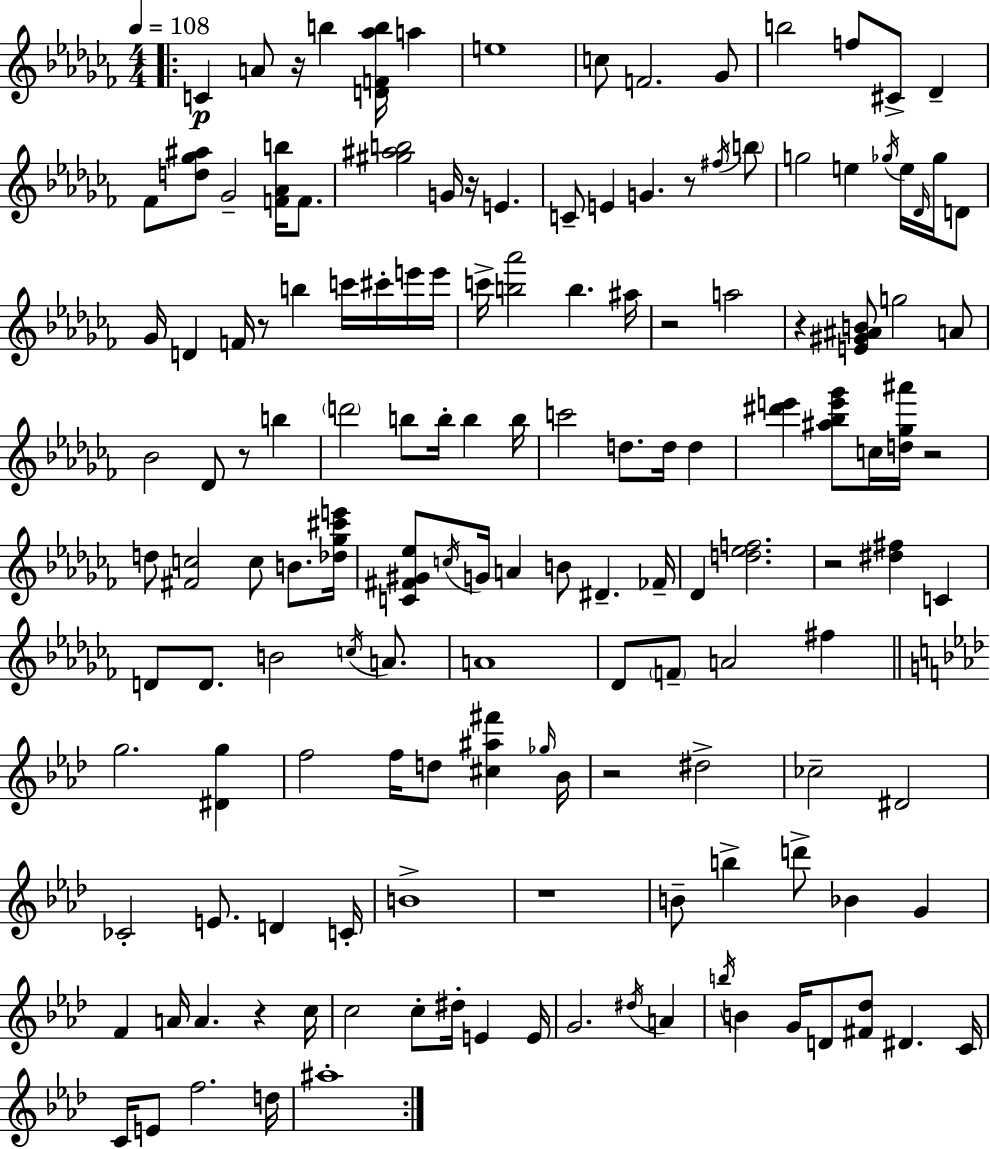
{
  \clef treble
  \numericTimeSignature
  \time 4/4
  \key aes \minor
  \tempo 4 = 108
  \repeat volta 2 { \bar ".|:" c'4\p a'8 r16 b''4 <d' f' aes'' b''>16 a''4 | e''1 | c''8 f'2. ges'8 | b''2 f''8 cis'8-> des'4-- | \break fes'8 <d'' ges'' ais''>8 ges'2-- <f' aes' b''>16 f'8. | <gis'' ais'' b''>2 g'16 r16 e'4. | c'8-- e'4 g'4. r8 \acciaccatura { fis''16 } \parenthesize b''8 | g''2 e''4 \acciaccatura { ges''16 } e''16 \grace { des'16 } ges''16 d'8 | \break ges'16 d'4 f'16 r8 b''4 c'''16 cis'''16-. e'''16 e'''16 | c'''16-> <b'' aes'''>2 b''4. ais''16 | r2 a''2 | r4 <e' gis' ais' b'>8 g''2 a'8 | \break bes'2 des'8 r8 b''4 | \parenthesize d'''2 b''8 b''16-. b''4 b''16 | c'''2 d''8. d''16 d''4 | <dis''' e'''>4 <ais'' bes'' e''' ges'''>8 c''16 <d'' ges'' ais'''>16 r2 | \break d''8 <fis' c''>2 c''8 b'8. <des'' ges'' cis''' e'''>16 | <c' fis' gis' ees''>8 \acciaccatura { c''16 } g'16 a'4 b'8 dis'4.-- fes'16-- | des'4 <d'' ees'' f''>2. | r2 <dis'' fis''>4 c'4 | \break d'8 d'8. b'2 \acciaccatura { c''16 } a'8. | a'1 | des'8 \parenthesize f'8-- a'2 fis''4 | \bar "||" \break \key aes \major g''2. <dis' g''>4 | f''2 f''16 d''8 <cis'' ais'' fis'''>4 \grace { ges''16 } bes'16 | r2 dis''2-> | ces''2-- dis'2 | \break ces'2-. e'8. d'4 c'16-. | b'1-> | r1 | b'8-- b''4-> d'''8-> bes'4 g'4 | \break f'4 a'16 a'4. r4 c''16 | c''2 c''8-. dis''16-. e'4 e'16 | g'2. \acciaccatura { dis''16 } a'4 | \acciaccatura { b''16 } b'4 g'16 d'8 <fis' des''>8 dis'4. c'16 | \break c'16 e'8 f''2. d''16 | ais''1-. | }
}